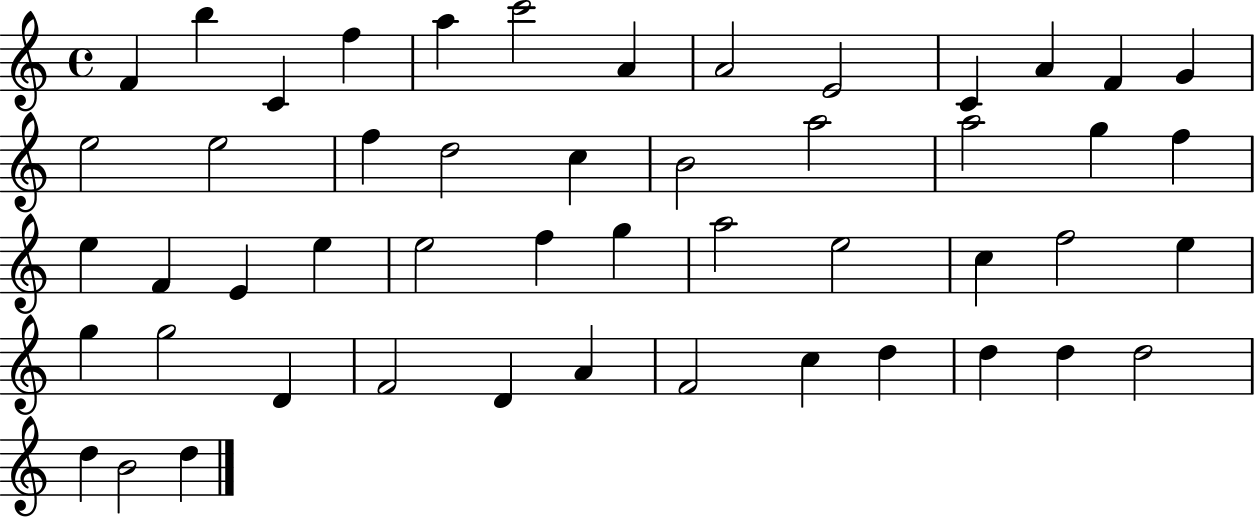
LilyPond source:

{
  \clef treble
  \time 4/4
  \defaultTimeSignature
  \key c \major
  f'4 b''4 c'4 f''4 | a''4 c'''2 a'4 | a'2 e'2 | c'4 a'4 f'4 g'4 | \break e''2 e''2 | f''4 d''2 c''4 | b'2 a''2 | a''2 g''4 f''4 | \break e''4 f'4 e'4 e''4 | e''2 f''4 g''4 | a''2 e''2 | c''4 f''2 e''4 | \break g''4 g''2 d'4 | f'2 d'4 a'4 | f'2 c''4 d''4 | d''4 d''4 d''2 | \break d''4 b'2 d''4 | \bar "|."
}